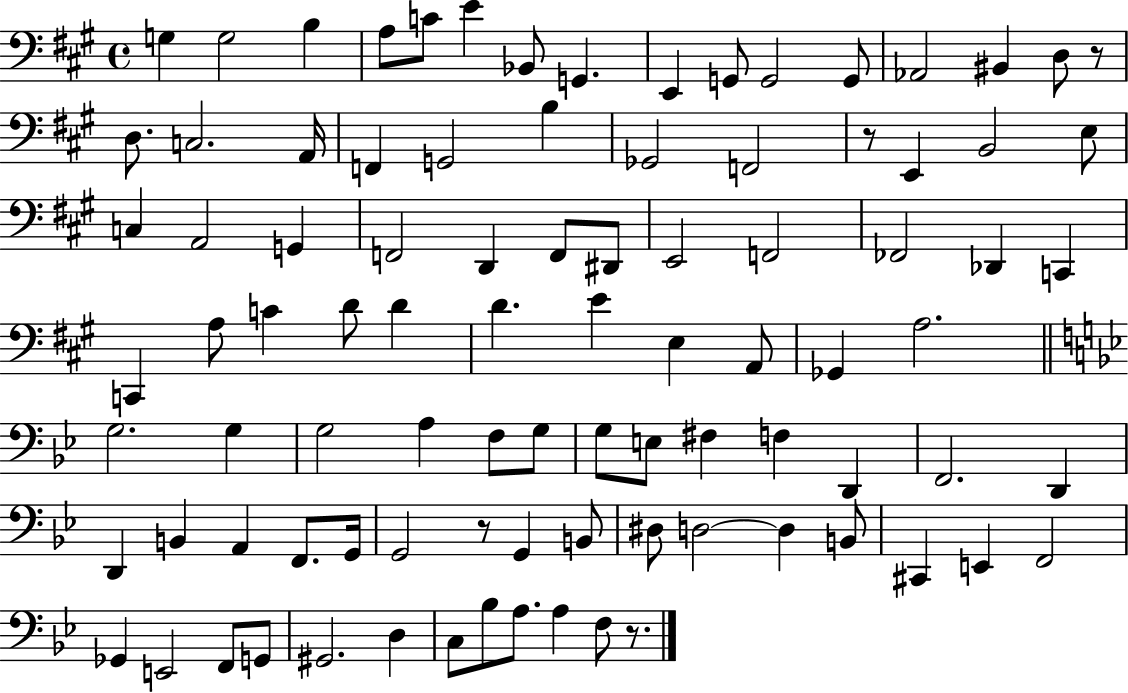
G3/q G3/h B3/q A3/e C4/e E4/q Bb2/e G2/q. E2/q G2/e G2/h G2/e Ab2/h B#2/q D3/e R/e D3/e. C3/h. A2/s F2/q G2/h B3/q Gb2/h F2/h R/e E2/q B2/h E3/e C3/q A2/h G2/q F2/h D2/q F2/e D#2/e E2/h F2/h Fb2/h Db2/q C2/q C2/q A3/e C4/q D4/e D4/q D4/q. E4/q E3/q A2/e Gb2/q A3/h. G3/h. G3/q G3/h A3/q F3/e G3/e G3/e E3/e F#3/q F3/q D2/q F2/h. D2/q D2/q B2/q A2/q F2/e. G2/s G2/h R/e G2/q B2/e D#3/e D3/h D3/q B2/e C#2/q E2/q F2/h Gb2/q E2/h F2/e G2/e G#2/h. D3/q C3/e Bb3/e A3/e. A3/q F3/e R/e.